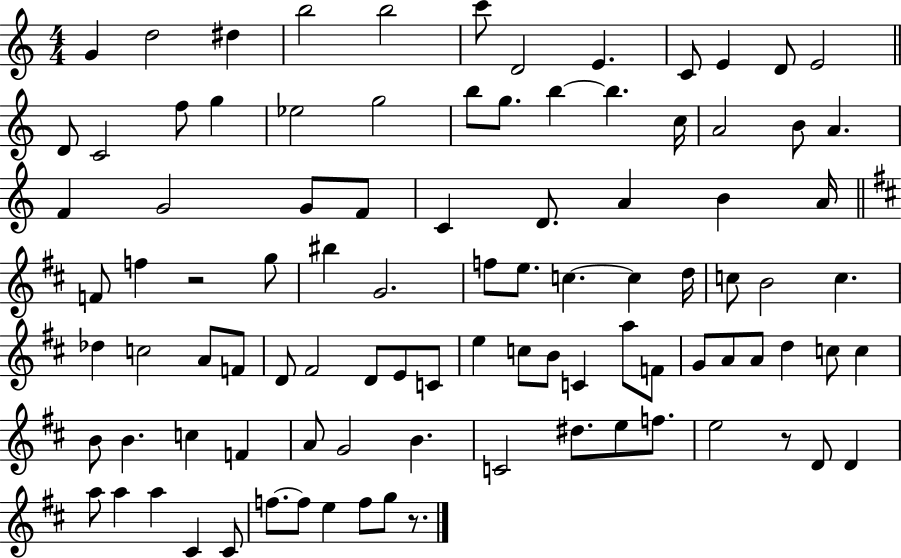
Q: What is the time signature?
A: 4/4